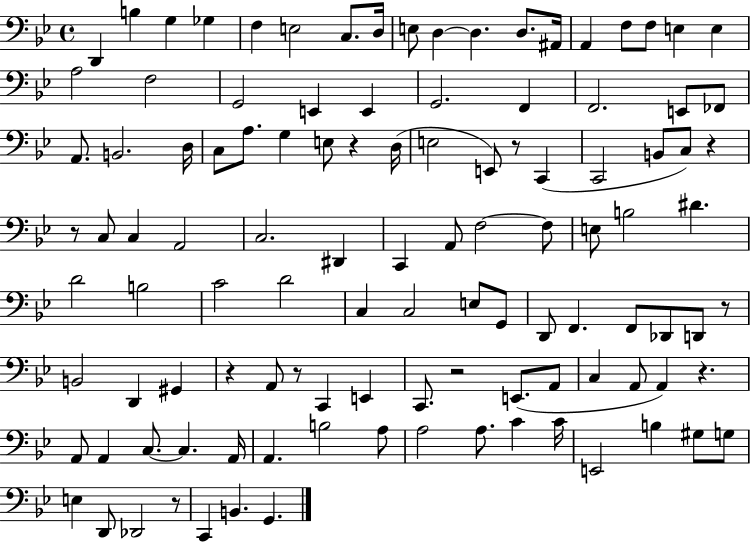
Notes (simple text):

D2/q B3/q G3/q Gb3/q F3/q E3/h C3/e. D3/s E3/e D3/q D3/q. D3/e. A#2/s A2/q F3/e F3/e E3/q E3/q A3/h F3/h G2/h E2/q E2/q G2/h. F2/q F2/h. E2/e Fb2/e A2/e. B2/h. D3/s C3/e A3/e. G3/q E3/e R/q D3/s E3/h E2/e R/e C2/q C2/h B2/e C3/e R/q R/e C3/e C3/q A2/h C3/h. D#2/q C2/q A2/e F3/h F3/e E3/e B3/h D#4/q. D4/h B3/h C4/h D4/h C3/q C3/h E3/e G2/e D2/e F2/q. F2/e Db2/e D2/e R/e B2/h D2/q G#2/q R/q A2/e R/e C2/q E2/q C2/e. R/h E2/e. A2/e C3/q A2/e A2/q R/q. A2/e A2/q C3/e. C3/q. A2/s A2/q. B3/h A3/e A3/h A3/e. C4/q C4/s E2/h B3/q G#3/e G3/e E3/q D2/e Db2/h R/e C2/q B2/q. G2/q.